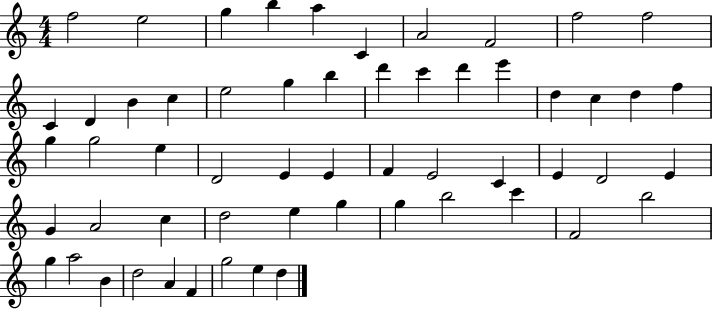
{
  \clef treble
  \numericTimeSignature
  \time 4/4
  \key c \major
  f''2 e''2 | g''4 b''4 a''4 c'4 | a'2 f'2 | f''2 f''2 | \break c'4 d'4 b'4 c''4 | e''2 g''4 b''4 | d'''4 c'''4 d'''4 e'''4 | d''4 c''4 d''4 f''4 | \break g''4 g''2 e''4 | d'2 e'4 e'4 | f'4 e'2 c'4 | e'4 d'2 e'4 | \break g'4 a'2 c''4 | d''2 e''4 g''4 | g''4 b''2 c'''4 | f'2 b''2 | \break g''4 a''2 b'4 | d''2 a'4 f'4 | g''2 e''4 d''4 | \bar "|."
}